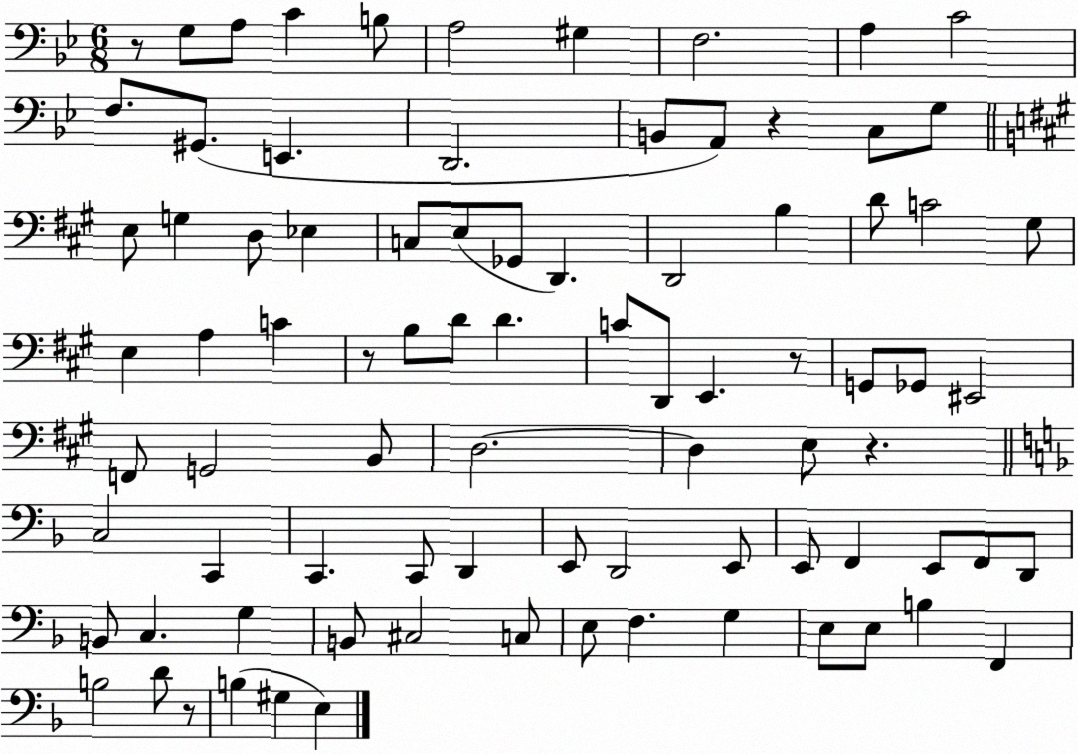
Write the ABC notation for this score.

X:1
T:
M:6/8
L:1/8
K:Bb clef=bass
z G, A, C2 =B, | A,4 ^G,2 | F,6 | A,2 C4 |
F,3/2 (^G,,3/2 =E,,3 | D,,6 | =B,, A,,) z2 C, G, ||
K:A clef=bass
E, =G,2 D, _E,2 | =C, (E, _G,, D,,3) | D,,4 B,2 | D =C4 G, |
E,2 A,2 =C2 | z B, D D3 | =C D,, E,,3 z | =G,, _G,, ^E,,4 |
=F,, =G,,4 B,, | D,6- | D,2 E, z3 ||
K:F clef=bass
C,4 C,,2 | C,,3 C,, D,,2 | E,, D,,4 E,, | E,, F,,2 E,, F,, D,, |
=B,, C,3 G,2 | =B,, ^C,4 =C, | E, F,3 G,2 | E, E, =B,2 F,,2 |
=B,4 D z | (=B,2 ^G,2 E,2) |]